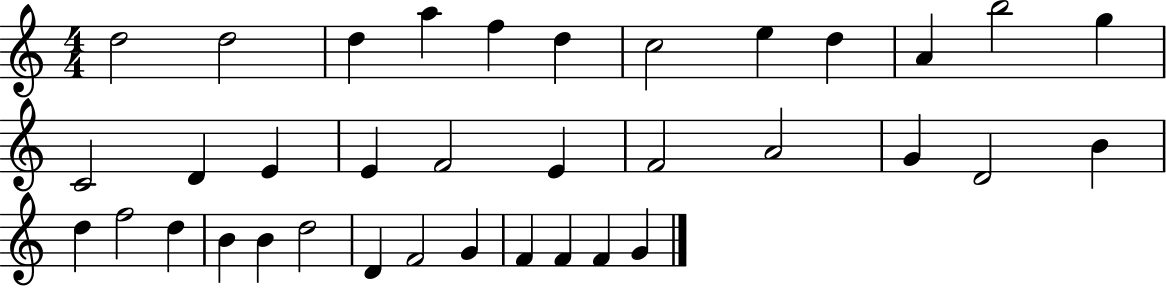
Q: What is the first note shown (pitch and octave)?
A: D5